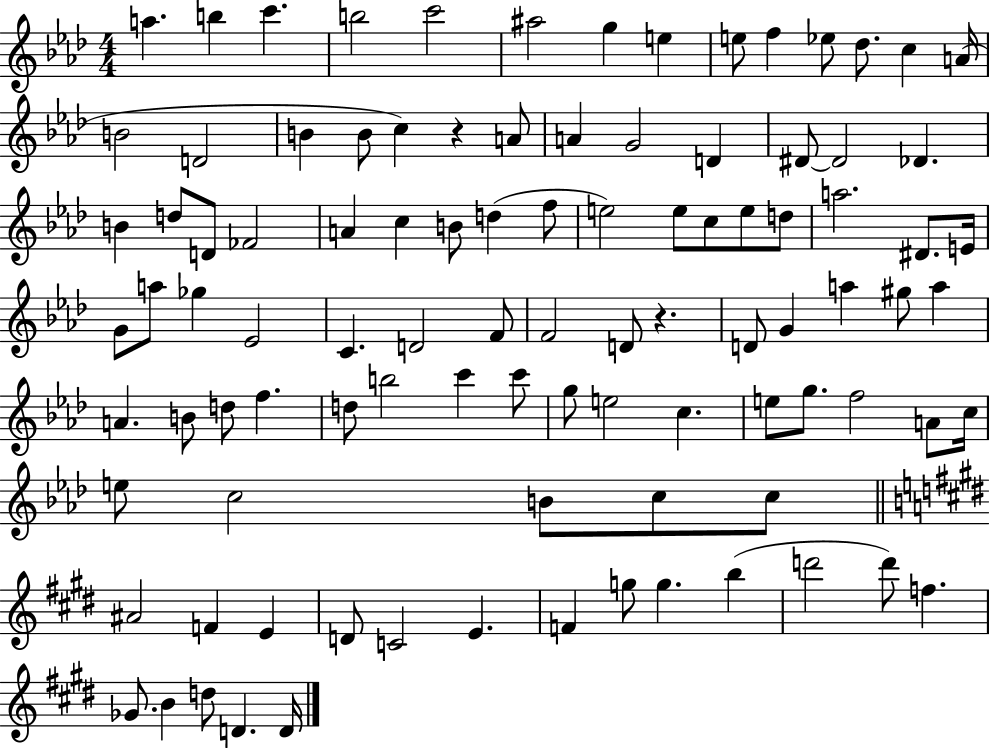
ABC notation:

X:1
T:
M:4/4
L:1/8
K:Ab
=a3 =b2 c'3 | =b4 c'4 | ^a4 g2 =e2 | =e f2 _e d3/2 c2 (=A/2 |
=B4 =D4 | =B2 =B c2) z2 =A | =A2 G4 =D2 | ^D- ^D4 _D3 |
=B2 =d =D _F4 | =A2 c2 =B (=d2 f | =e4) =e c =e =d | =a6 ^D3/2 =E/2 |
G =a _g2 E4 | C3 =D4 F | F4 =D z3 | =D G2 =a2 ^g =a2 |
=A3 =B =d f3 | =d =b4 c'2 c' | g =e4 c3 | =e g3/2 f4 =A c/2 |
=e c4 =B c c ||
K:E
^A4 =F2 E2 | =D =C4 E3 | =F2 =g =g3 (b2 | =d'4 =d') =f3 |
_G3/2 B2 =d =D3 =D/2 |]